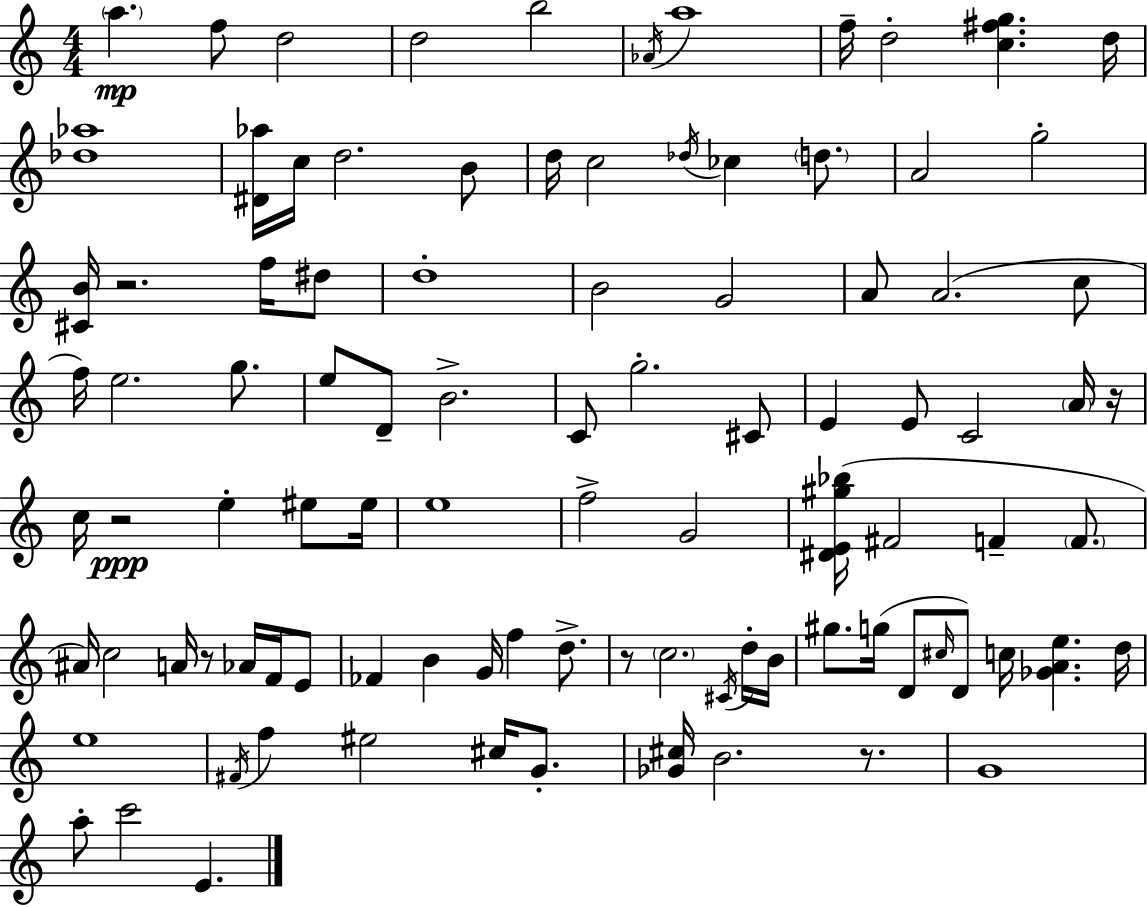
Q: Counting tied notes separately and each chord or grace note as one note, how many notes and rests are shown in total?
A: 97